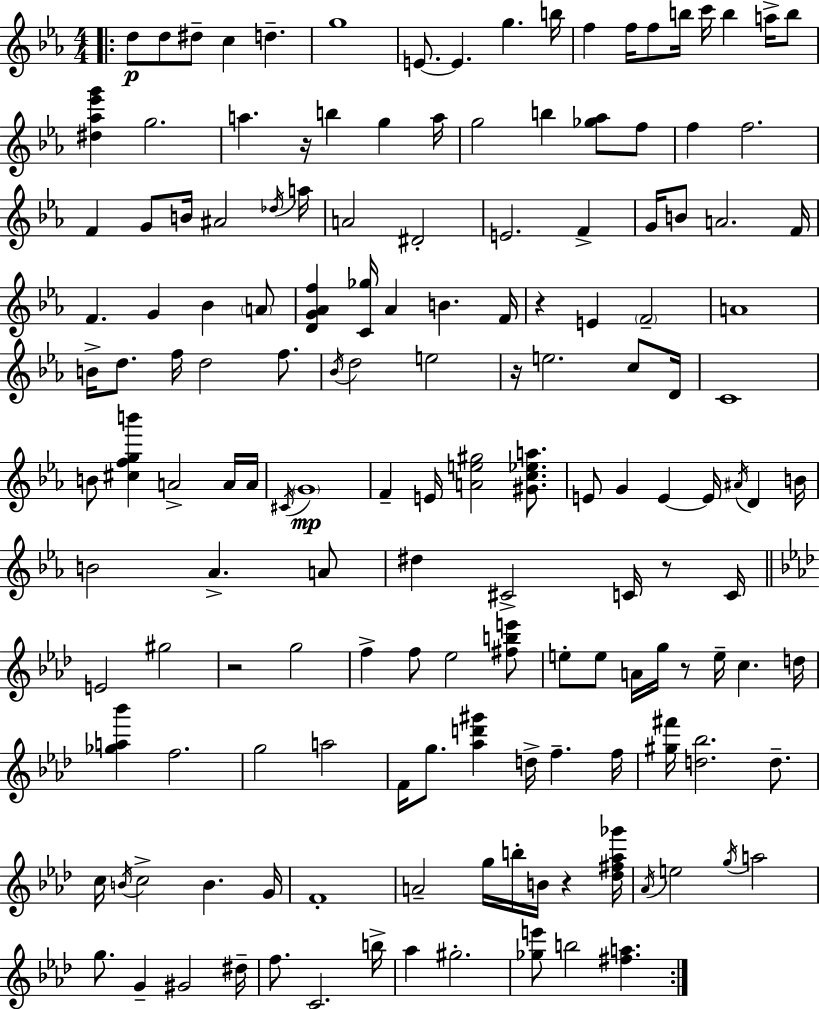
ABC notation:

X:1
T:
M:4/4
L:1/8
K:Eb
|: !p!d d !tenuto!^d c2 !tenuto!=d3 | g8 | =E3/2- =E3 g3 =b/2 | f2 f/2 f =b/2 c'/2 =b2 !accent!=a/2 =b |
[^dae'g']2 g6 | =a3 z/2 =b2 g2 =a/2 | g4 =b2 [_ga] f | f2 f6 |
F2 G =B/2 ^A4 {/_d/2} =a/2 | =A4 .^D4 | =E6 !accent!F2 | G/2 =B =A6 F/2 |
F3 G2 B2 =A | [DGAf]2 [C_g]/2 A2 =B3 F/2 | z2 =E2 !tenuto!F4 | =A8 |
!accent!=B/2 d3/2 f/2 d4 f3/2 | {/B/2} d4 =e4 | z/2 =e6 c D/2 | C8 |
=B [^cfg=b']2 !accent!=A4 =A/2 =A/2 | {/^C/2} !mp!G8 | !tenuto!F2 =E/2 [=A=e^g]4 [^Gc_e=a]3/2 | =E G2 =E2- =E/2 {/^A/2} D2 =B/2 |
=B4 !accent!A3 =A | ^d2 !accent!^C4 =C/2 z =C/2 ||
K:Fm
=E4 ^g4 | z4 g4 | !accent!f2 f e4 [^f=b=e'] | .=e =e =A/2 g/2 z !tenuto!=e/2 c3 =d/2 |
[_g=ab']2 f6 | g4 =a4 | F/2 g3/2 [a=d'^g']2 !accent!=d/2 !tenuto!f3 f/2 | [^g^f']/2 [=db]6 !tenuto!=d3/2 |
c/2 {/=B/2} !accent!c4 =B3 G/2 | .F8 | !tenuto!=A4 g/2 .=b/2 =B/2 z2 [d^f_a_g']/2 | {/A/2} =e4 {/g/2} =a4 |
g3/2 !tenuto!G2 ^G4 !tenuto!^d/2 | f3/2 C6 !accent!=b/2 | a2 .^g6 | [_g=e'] =b4 [^f=a]3 :|